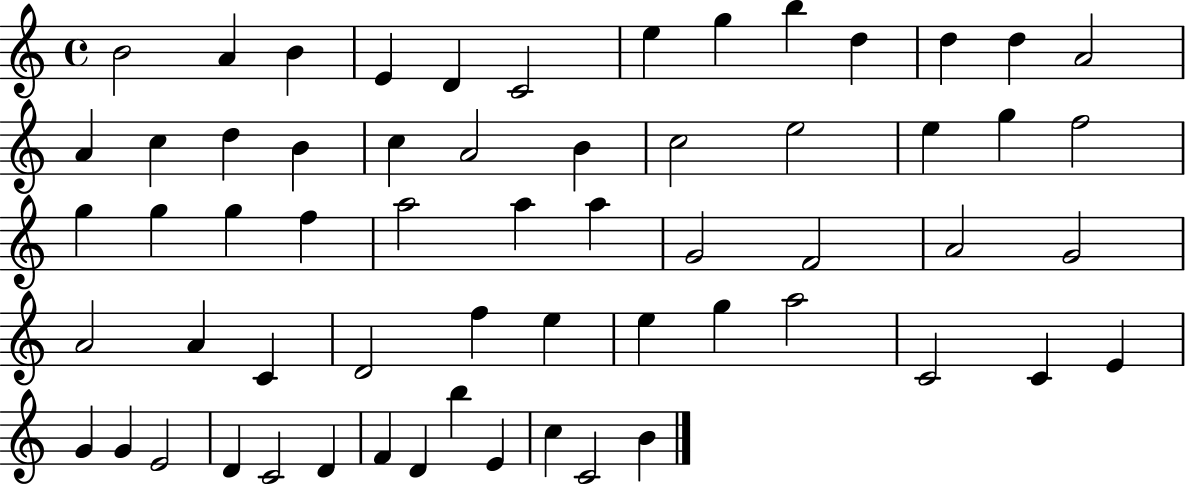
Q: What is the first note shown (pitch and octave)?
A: B4